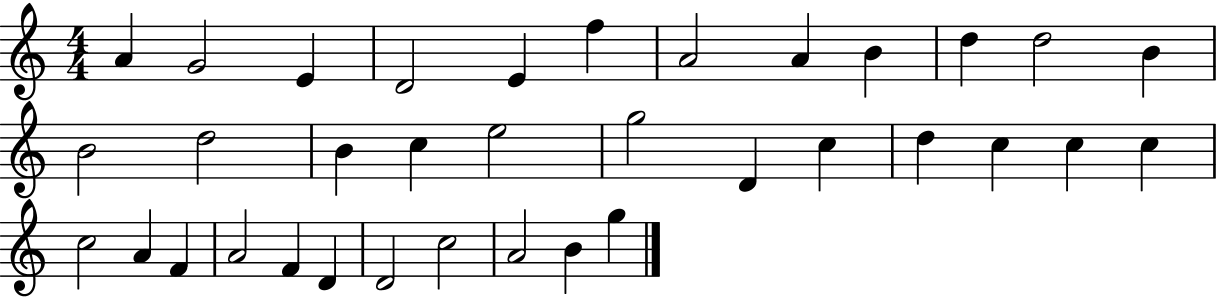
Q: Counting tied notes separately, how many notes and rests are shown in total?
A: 35